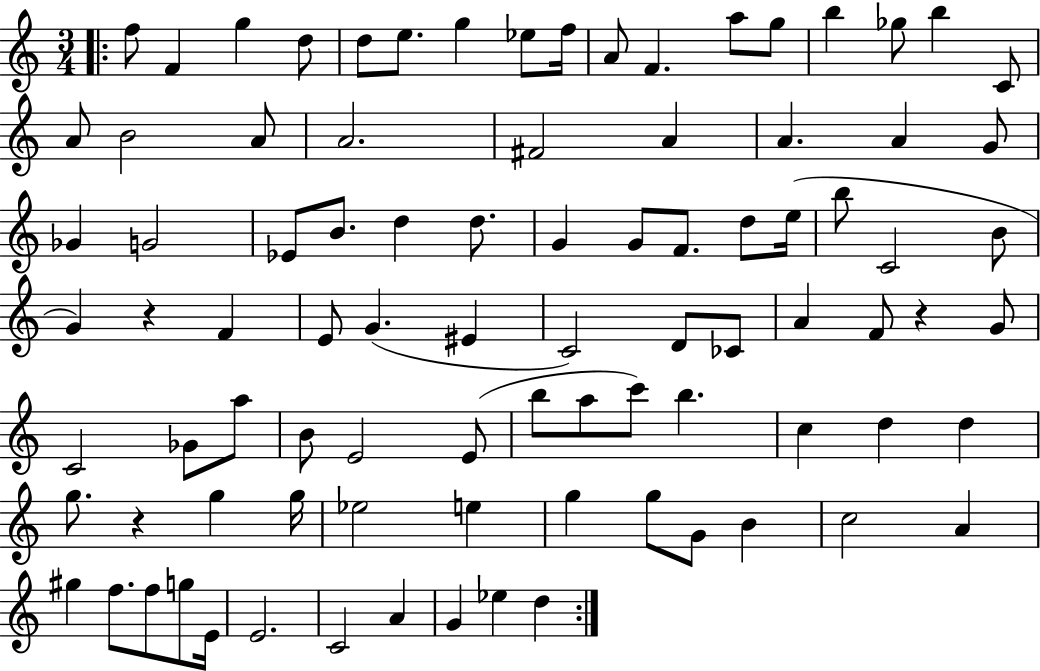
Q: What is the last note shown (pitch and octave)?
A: D5